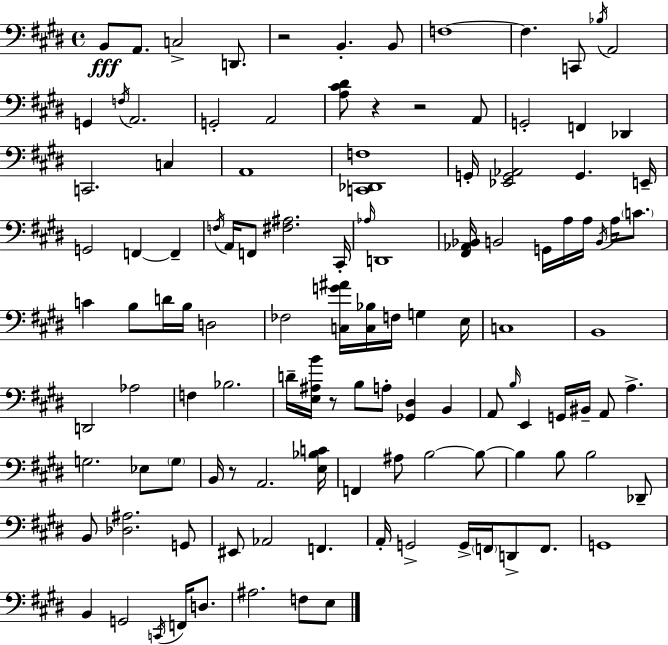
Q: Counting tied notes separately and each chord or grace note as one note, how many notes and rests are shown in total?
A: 117